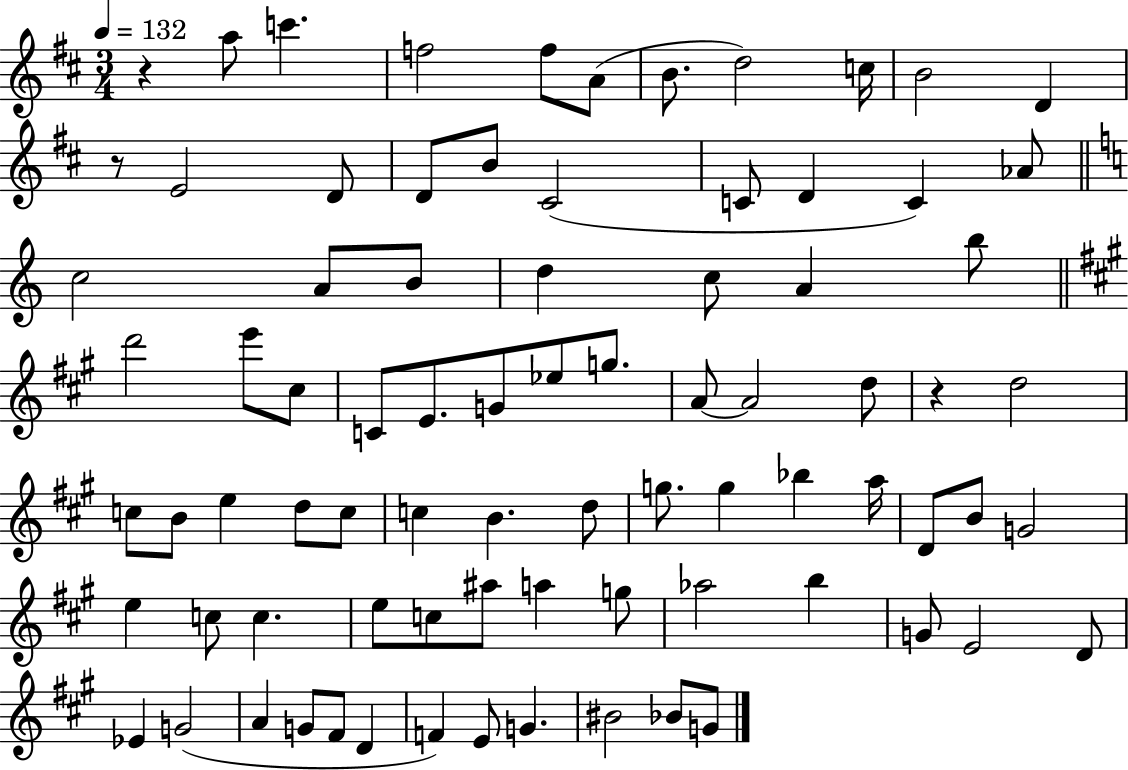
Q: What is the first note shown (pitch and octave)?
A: A5